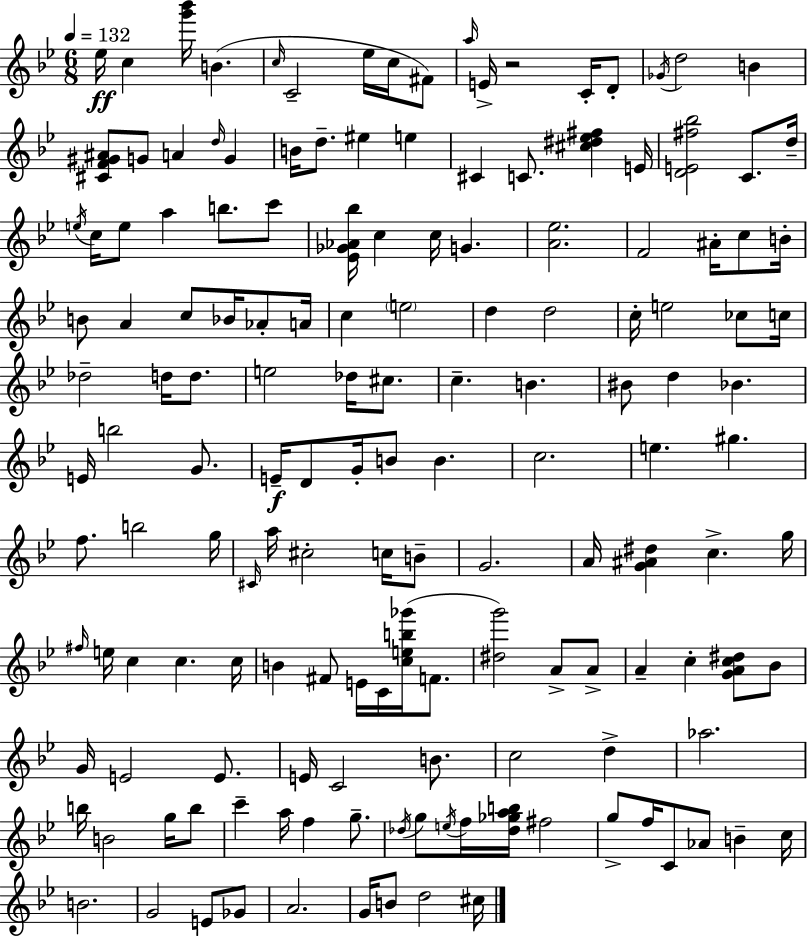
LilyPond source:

{
  \clef treble
  \numericTimeSignature
  \time 6/8
  \key bes \major
  \tempo 4 = 132
  ees''16\ff c''4 <g''' bes'''>16 b'4.( | \grace { c''16 } c'2-- ees''16 c''16 fis'8) | \grace { a''16 } e'16-> r2 c'16-. d'8-. | \acciaccatura { ges'16 } d''2 b'4 | \break <cis' f' gis' ais'>8 g'8 a'4 \grace { d''16 } g'4 | b'16 d''8.-- eis''4 e''4 | cis'4 c'8. <cis'' dis'' ees'' fis''>4 e'16 | <d' e' fis'' bes''>2 c'8. d''16-- | \break \acciaccatura { e''16 } c''16 e''8 a''4 b''8. c'''8 | <ees' ges' aes' bes''>16 c''4 c''16 g'4. | <a' ees''>2. | f'2 ais'16-. c''8 b'16-. | \break b'8 a'4 c''8 bes'16 aes'8-. a'16 | c''4 \parenthesize e''2 | d''4 d''2 | c''16-. e''2 ces''8 c''16 | \break des''2-- d''16 d''8. | e''2 des''16 cis''8. | c''4.-- b'4. | bis'8 d''4 bes'4. | \break e'16 b''2 g'8. | e'16--\f d'8 g'16-. b'8 b'4. | c''2. | e''4. gis''4. | \break f''8. b''2 g''16 | \grace { cis'16 } a''16 cis''2-. c''16 b'8-- | g'2. | a'16 <g' ais' dis''>4 c''4.-> g''16 | \break \grace { fis''16 } e''16 c''4 c''4. c''16 | b'4 fis'8 e'16 c'16 <c'' e'' b'' ges'''>16( f'8. | <dis'' g'''>2) a'8-> a'8-> | a'4-- c''4-. <g' a' c'' dis''>8 bes'8 | \break g'16 e'2 e'8. | e'16 c'2 b'8. | c''2 d''4-> | aes''2. | \break b''16 b'2 g''16 b''8 | c'''4-- a''16 f''4 g''8.-- | \acciaccatura { des''16 } g''8 \acciaccatura { e''16 } f''16 <des'' ges'' a'' b''>16 fis''2 | g''8-> f''16 c'8 aes'8 b'4-- c''16 | \break b'2. | g'2 e'8 ges'8 | a'2. | g'16 b'8 d''2 cis''16 | \break \bar "|."
}